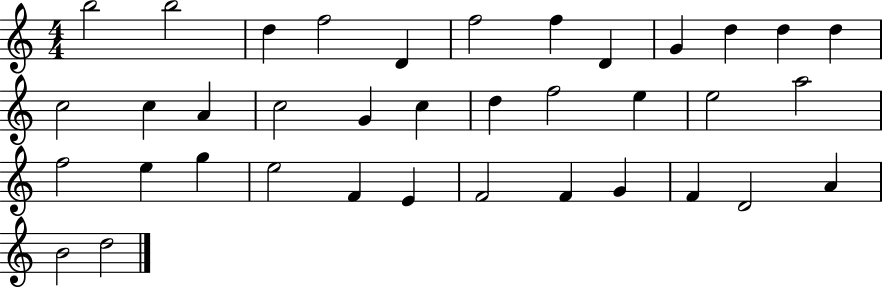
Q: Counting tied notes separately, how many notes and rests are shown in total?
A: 37